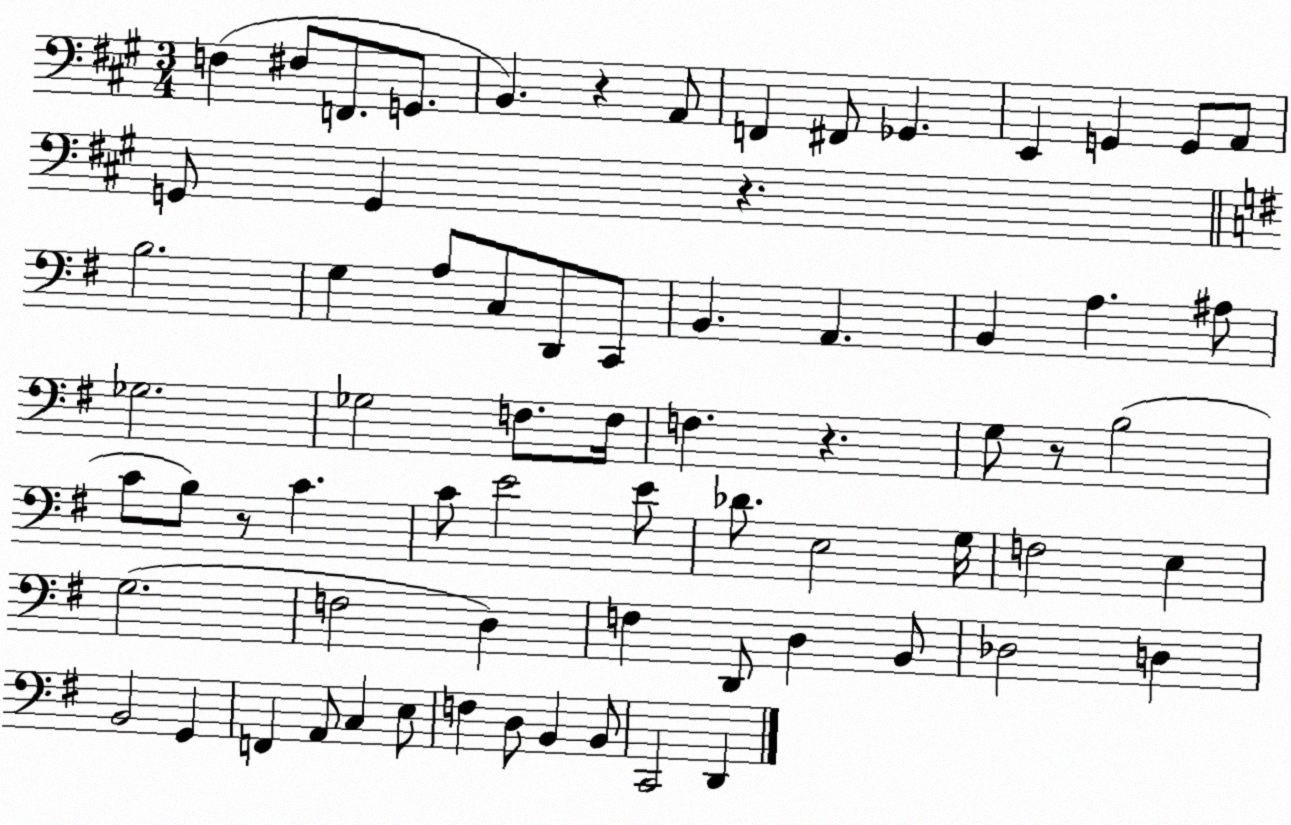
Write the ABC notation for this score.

X:1
T:
M:3/4
L:1/8
K:A clef=bass
(=F,2 ^F, =F,,3/2 =G,,3/2 | B,,3) z2 A,, | =F,,2 ^F,, _G,,3 | E,,2 =G,,2 =G,, A,, |
=G,, =G,,2 z3 ||
K:Em clef=bass
B,6 | G,2 A, C, D,, C,, | B,,3 A,,3 | B,,2 A,3 ^A, |
_G,6 | _G,4 =F,3/2 =F,/2 | =F,3 z3 | G, z (B,4 |
C B,) z C3 | C E4 E | _D3/2 E,4 G,/2 | =F,4 E,2 |
(G,6 | =F,4 D,2) | =F,2 D,, D,2 B,, | _D,4 =D,2 |
B,,4 G,,2 | =F,,2 A,, C,2 E, | =F,2 D, B,,2 B,, | C,,4 D,,2 |]